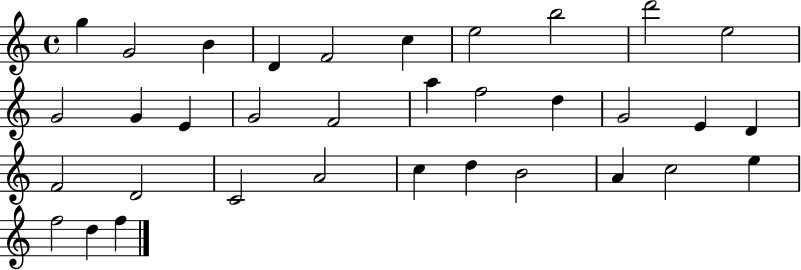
{
  \clef treble
  \time 4/4
  \defaultTimeSignature
  \key c \major
  g''4 g'2 b'4 | d'4 f'2 c''4 | e''2 b''2 | d'''2 e''2 | \break g'2 g'4 e'4 | g'2 f'2 | a''4 f''2 d''4 | g'2 e'4 d'4 | \break f'2 d'2 | c'2 a'2 | c''4 d''4 b'2 | a'4 c''2 e''4 | \break f''2 d''4 f''4 | \bar "|."
}